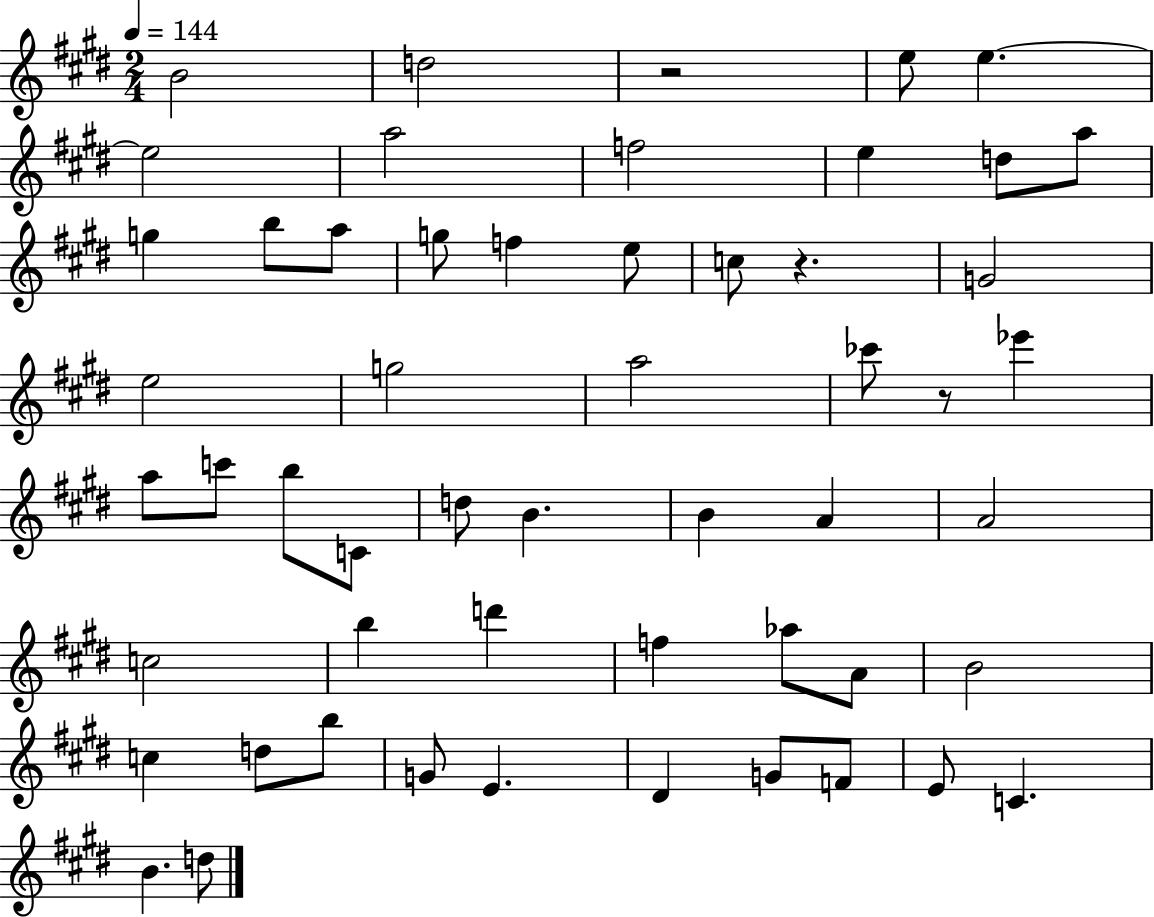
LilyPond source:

{
  \clef treble
  \numericTimeSignature
  \time 2/4
  \key e \major
  \tempo 4 = 144
  b'2 | d''2 | r2 | e''8 e''4.~ | \break e''2 | a''2 | f''2 | e''4 d''8 a''8 | \break g''4 b''8 a''8 | g''8 f''4 e''8 | c''8 r4. | g'2 | \break e''2 | g''2 | a''2 | ces'''8 r8 ees'''4 | \break a''8 c'''8 b''8 c'8 | d''8 b'4. | b'4 a'4 | a'2 | \break c''2 | b''4 d'''4 | f''4 aes''8 a'8 | b'2 | \break c''4 d''8 b''8 | g'8 e'4. | dis'4 g'8 f'8 | e'8 c'4. | \break b'4. d''8 | \bar "|."
}